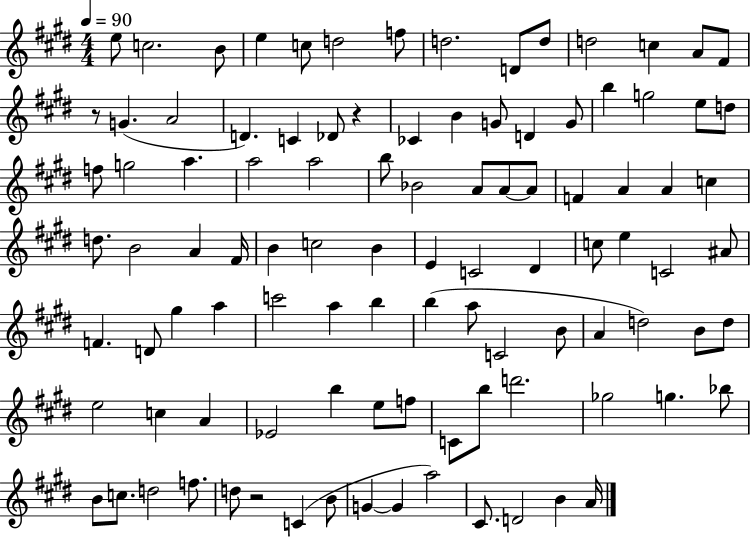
E5/e C5/h. B4/e E5/q C5/e D5/h F5/e D5/h. D4/e D5/e D5/h C5/q A4/e F#4/e R/e G4/q. A4/h D4/q. C4/q Db4/e R/q Cb4/q B4/q G4/e D4/q G4/e B5/q G5/h E5/e D5/e F5/e G5/h A5/q. A5/h A5/h B5/e Bb4/h A4/e A4/e A4/e F4/q A4/q A4/q C5/q D5/e. B4/h A4/q F#4/s B4/q C5/h B4/q E4/q C4/h D#4/q C5/e E5/q C4/h A#4/e F4/q. D4/e G#5/q A5/q C6/h A5/q B5/q B5/q A5/e C4/h B4/e A4/q D5/h B4/e D5/e E5/h C5/q A4/q Eb4/h B5/q E5/e F5/e C4/e B5/e D6/h. Gb5/h G5/q. Bb5/e B4/e C5/e. D5/h F5/e. D5/e R/h C4/q B4/e G4/q G4/q A5/h C#4/e. D4/h B4/q A4/s